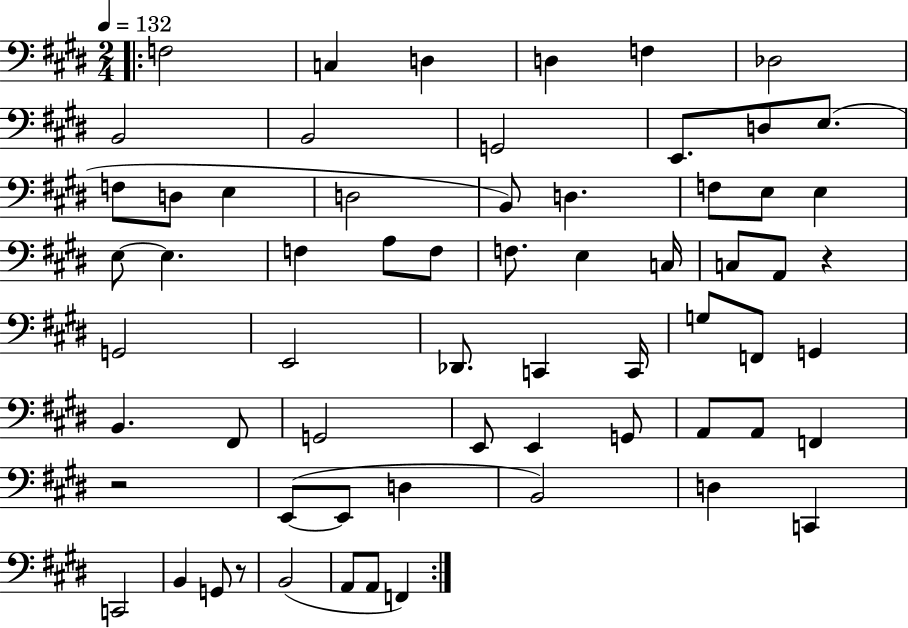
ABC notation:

X:1
T:
M:2/4
L:1/8
Q:1/4=132
K:E clef=bass
|: =F,4 | =C,2 =D,2 | =D,2 =F,2 | _D,4 |
B,,4 | B,,4 | =G,,4 | E,,3/2 =D, (E,3/2 |
=F, =D, E,2 | =D,4 | B,,) =D,3 | =F, E, E,2 |
E,- E,3 | =F,2 A, =F, | =F,3/2 E,2 =C,/2 | =C, A,, z2 |
=G,,4 | E,,4 | _D,,3/2 =C,,2 =C,,/2 | =G, =F,, =G,,2 |
B,,3 F,, | =G,,4 | E,, E,,2 =G,, | A,, A,, =F,,2 |
z4 | (E,,- E,, =D,2 | B,,4) | =D,2 =C,,2 |
=C,,4 | B,,2 =G,, z | (B,,4 | A,, A,, =F,,2) :|